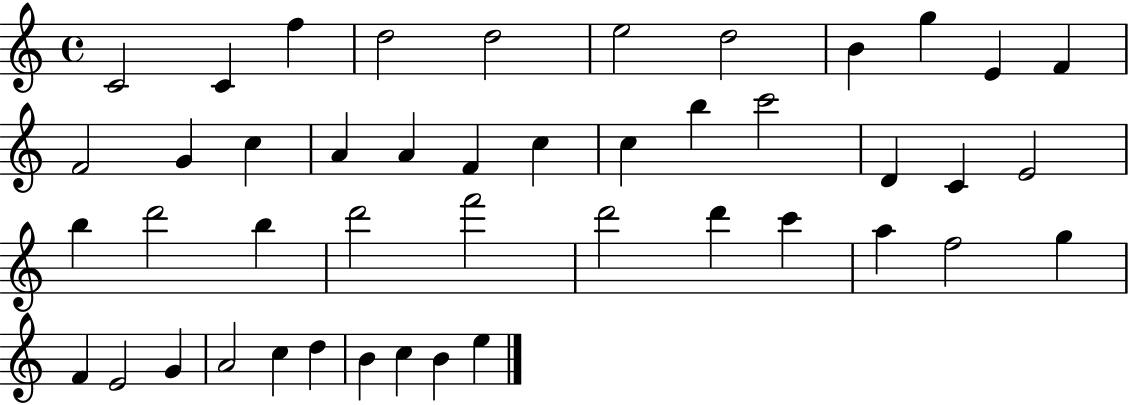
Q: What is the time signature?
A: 4/4